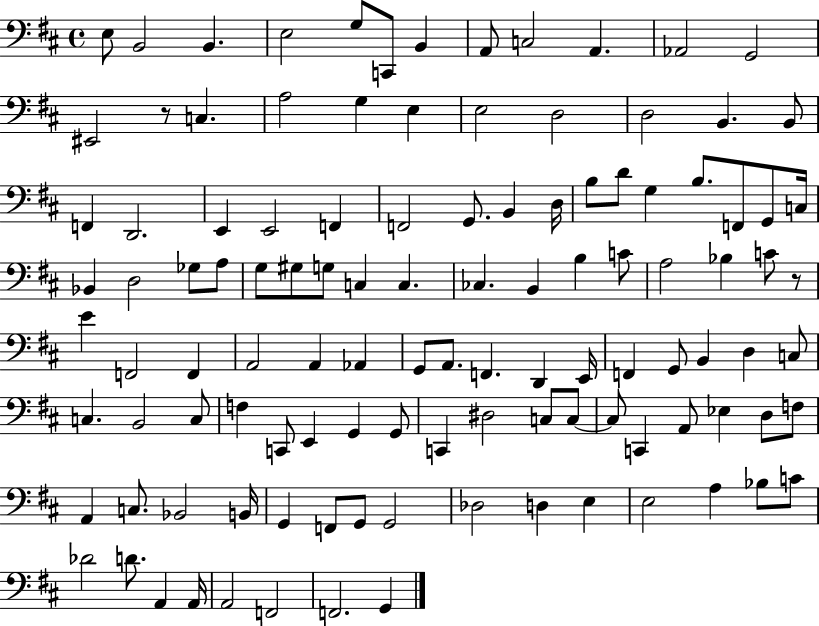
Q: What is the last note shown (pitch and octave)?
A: G2